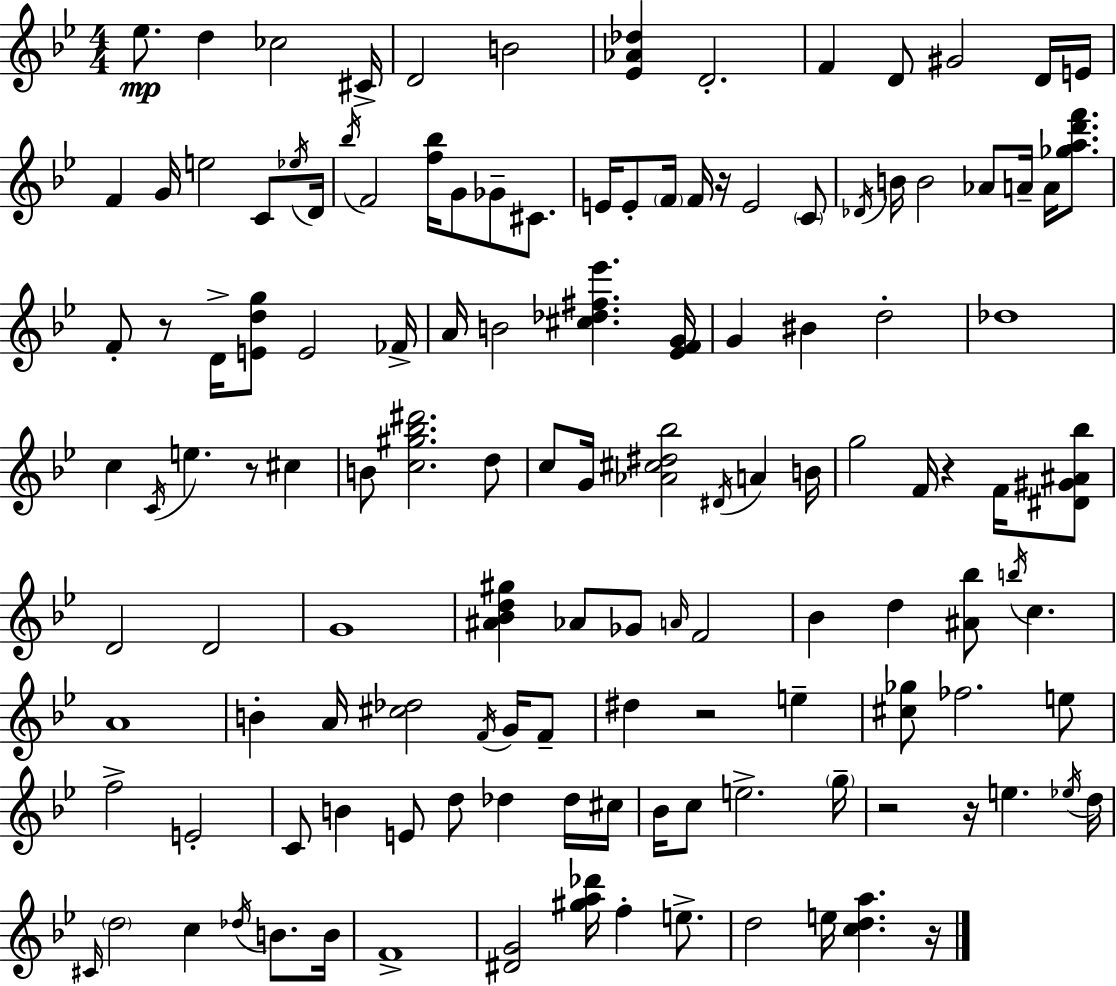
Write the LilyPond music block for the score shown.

{
  \clef treble
  \numericTimeSignature
  \time 4/4
  \key bes \major
  ees''8.\mp d''4 ces''2 cis'16-> | d'2 b'2 | <ees' aes' des''>4 d'2.-. | f'4 d'8 gis'2 d'16 e'16 | \break f'4 g'16 e''2 c'8 \acciaccatura { ees''16 } d'16 | \acciaccatura { bes''16 } f'2 <f'' bes''>16 g'8 ges'8-- cis'8. | e'16 e'8-. \parenthesize f'16 f'16 r16 e'2 \parenthesize c'8 | \acciaccatura { des'16 } b'16 b'2 aes'8 a'16-- a'16 <ges'' a'' d''' f'''>8. | \break f'8-. r8 d'16-> <e' d'' g''>8 e'2 fes'16-> | a'16 b'2 <cis'' des'' fis'' ees'''>4. <ees' f' g'>16 | g'4 bis'4 d''2-. | des''1 | \break c''4 \acciaccatura { c'16 } e''4. r8 cis''4 | b'8 <c'' gis'' bes'' dis'''>2. d''8 | c''8 g'16 <aes' cis'' dis'' bes''>2 \acciaccatura { dis'16 } a'4 b'16 | g''2 f'16 r4 f'16 <dis' gis' ais' bes''>8 | \break d'2 d'2 | g'1 | <ais' bes' d'' gis''>4 aes'8 ges'8 \grace { a'16 } f'2 | bes'4 d''4 <ais' bes''>8 \acciaccatura { b''16 } c''4. | \break a'1 | b'4-. a'16 <cis'' des''>2 \acciaccatura { f'16 } g'16 f'8-- | dis''4 r2 e''4-- | <cis'' ges''>8 fes''2. e''8 | \break f''2-> e'2-. | c'8 b'4 e'8 d''8 des''4 des''16 cis''16 | bes'16 c''8 e''2.-> \parenthesize g''16-- | r2 r16 e''4. \acciaccatura { ees''16 } d''16 | \break \grace { cis'16 } \parenthesize d''2 c''4 \acciaccatura { des''16 } b'8. b'16 | f'1-> | <dis' g'>2 <gis'' a'' des'''>16 f''4-. e''8.-> | d''2 e''16 <c'' d'' a''>4. r16 | \break \bar "|."
}